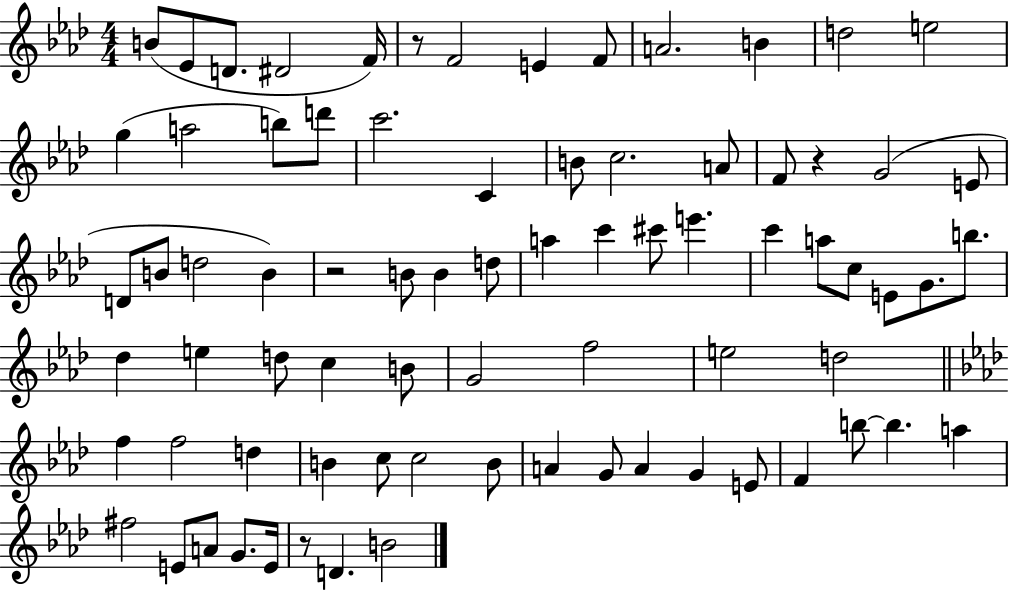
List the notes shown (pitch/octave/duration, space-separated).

B4/e Eb4/e D4/e. D#4/h F4/s R/e F4/h E4/q F4/e A4/h. B4/q D5/h E5/h G5/q A5/h B5/e D6/e C6/h. C4/q B4/e C5/h. A4/e F4/e R/q G4/h E4/e D4/e B4/e D5/h B4/q R/h B4/e B4/q D5/e A5/q C6/q C#6/e E6/q. C6/q A5/e C5/e E4/e G4/e. B5/e. Db5/q E5/q D5/e C5/q B4/e G4/h F5/h E5/h D5/h F5/q F5/h D5/q B4/q C5/e C5/h B4/e A4/q G4/e A4/q G4/q E4/e F4/q B5/e B5/q. A5/q F#5/h E4/e A4/e G4/e. E4/s R/e D4/q. B4/h